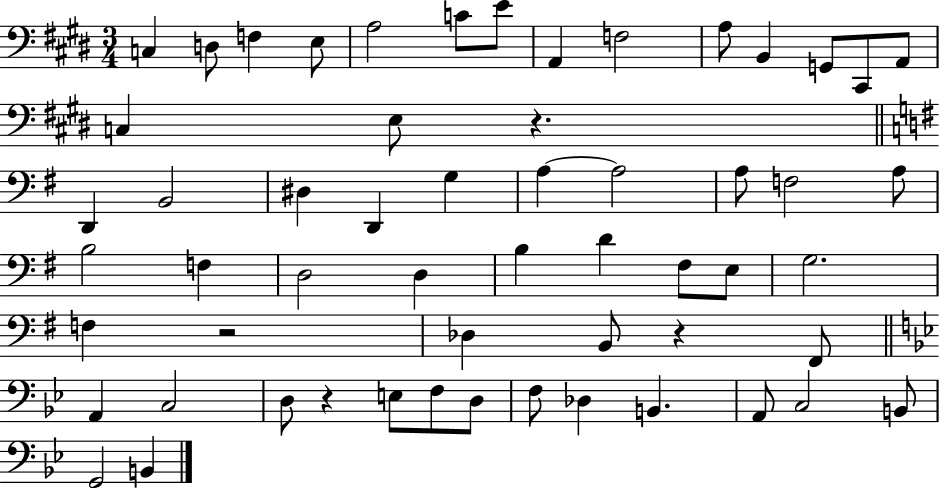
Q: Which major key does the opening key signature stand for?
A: E major